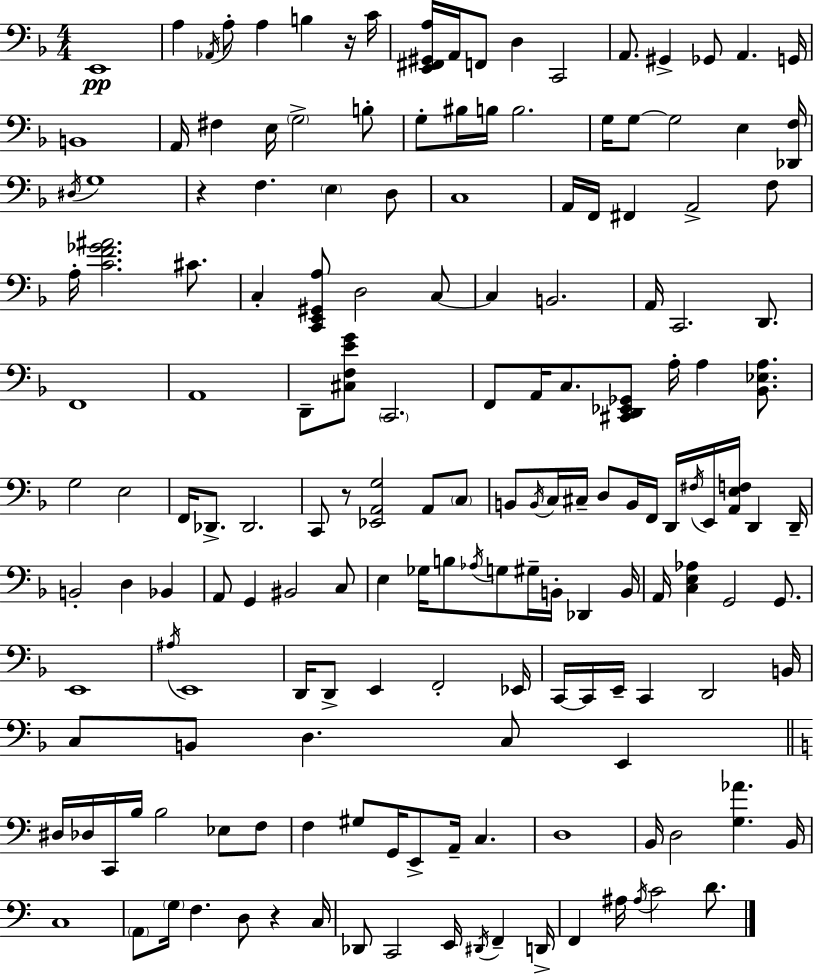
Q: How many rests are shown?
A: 4